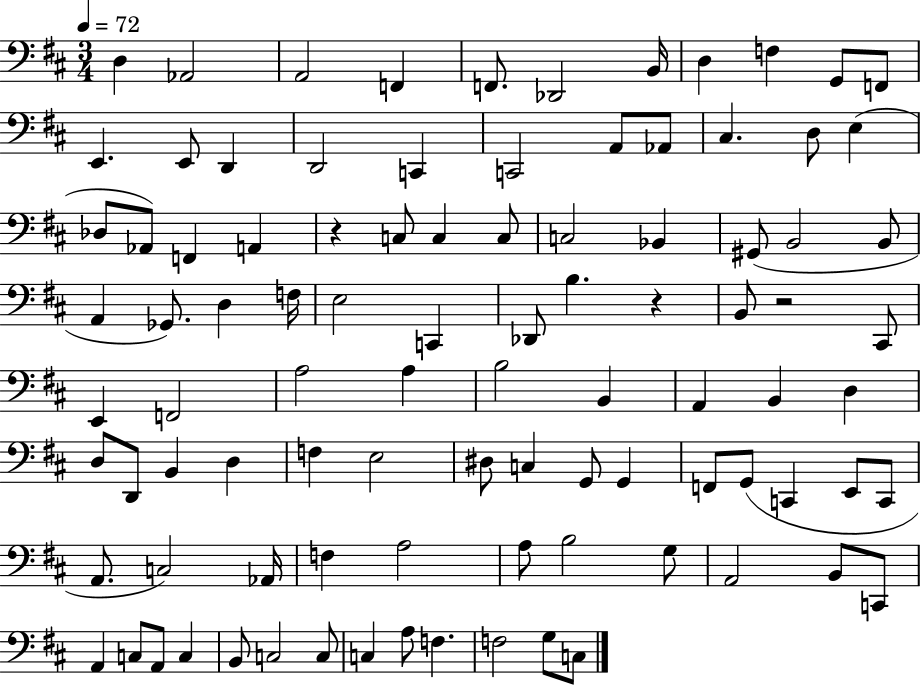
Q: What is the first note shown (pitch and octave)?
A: D3